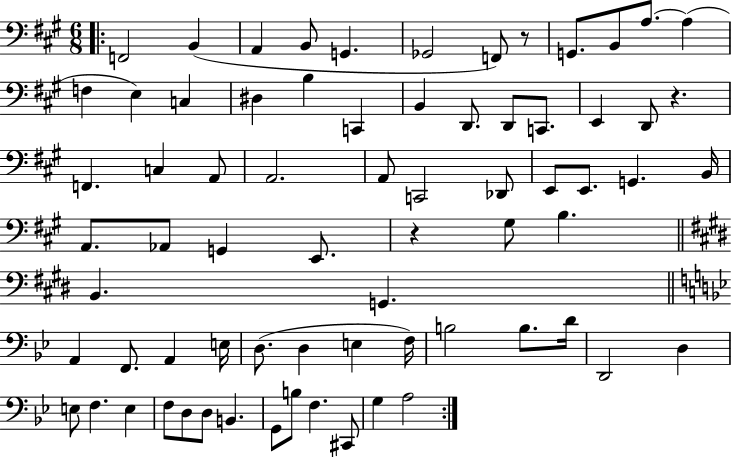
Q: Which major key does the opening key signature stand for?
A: A major